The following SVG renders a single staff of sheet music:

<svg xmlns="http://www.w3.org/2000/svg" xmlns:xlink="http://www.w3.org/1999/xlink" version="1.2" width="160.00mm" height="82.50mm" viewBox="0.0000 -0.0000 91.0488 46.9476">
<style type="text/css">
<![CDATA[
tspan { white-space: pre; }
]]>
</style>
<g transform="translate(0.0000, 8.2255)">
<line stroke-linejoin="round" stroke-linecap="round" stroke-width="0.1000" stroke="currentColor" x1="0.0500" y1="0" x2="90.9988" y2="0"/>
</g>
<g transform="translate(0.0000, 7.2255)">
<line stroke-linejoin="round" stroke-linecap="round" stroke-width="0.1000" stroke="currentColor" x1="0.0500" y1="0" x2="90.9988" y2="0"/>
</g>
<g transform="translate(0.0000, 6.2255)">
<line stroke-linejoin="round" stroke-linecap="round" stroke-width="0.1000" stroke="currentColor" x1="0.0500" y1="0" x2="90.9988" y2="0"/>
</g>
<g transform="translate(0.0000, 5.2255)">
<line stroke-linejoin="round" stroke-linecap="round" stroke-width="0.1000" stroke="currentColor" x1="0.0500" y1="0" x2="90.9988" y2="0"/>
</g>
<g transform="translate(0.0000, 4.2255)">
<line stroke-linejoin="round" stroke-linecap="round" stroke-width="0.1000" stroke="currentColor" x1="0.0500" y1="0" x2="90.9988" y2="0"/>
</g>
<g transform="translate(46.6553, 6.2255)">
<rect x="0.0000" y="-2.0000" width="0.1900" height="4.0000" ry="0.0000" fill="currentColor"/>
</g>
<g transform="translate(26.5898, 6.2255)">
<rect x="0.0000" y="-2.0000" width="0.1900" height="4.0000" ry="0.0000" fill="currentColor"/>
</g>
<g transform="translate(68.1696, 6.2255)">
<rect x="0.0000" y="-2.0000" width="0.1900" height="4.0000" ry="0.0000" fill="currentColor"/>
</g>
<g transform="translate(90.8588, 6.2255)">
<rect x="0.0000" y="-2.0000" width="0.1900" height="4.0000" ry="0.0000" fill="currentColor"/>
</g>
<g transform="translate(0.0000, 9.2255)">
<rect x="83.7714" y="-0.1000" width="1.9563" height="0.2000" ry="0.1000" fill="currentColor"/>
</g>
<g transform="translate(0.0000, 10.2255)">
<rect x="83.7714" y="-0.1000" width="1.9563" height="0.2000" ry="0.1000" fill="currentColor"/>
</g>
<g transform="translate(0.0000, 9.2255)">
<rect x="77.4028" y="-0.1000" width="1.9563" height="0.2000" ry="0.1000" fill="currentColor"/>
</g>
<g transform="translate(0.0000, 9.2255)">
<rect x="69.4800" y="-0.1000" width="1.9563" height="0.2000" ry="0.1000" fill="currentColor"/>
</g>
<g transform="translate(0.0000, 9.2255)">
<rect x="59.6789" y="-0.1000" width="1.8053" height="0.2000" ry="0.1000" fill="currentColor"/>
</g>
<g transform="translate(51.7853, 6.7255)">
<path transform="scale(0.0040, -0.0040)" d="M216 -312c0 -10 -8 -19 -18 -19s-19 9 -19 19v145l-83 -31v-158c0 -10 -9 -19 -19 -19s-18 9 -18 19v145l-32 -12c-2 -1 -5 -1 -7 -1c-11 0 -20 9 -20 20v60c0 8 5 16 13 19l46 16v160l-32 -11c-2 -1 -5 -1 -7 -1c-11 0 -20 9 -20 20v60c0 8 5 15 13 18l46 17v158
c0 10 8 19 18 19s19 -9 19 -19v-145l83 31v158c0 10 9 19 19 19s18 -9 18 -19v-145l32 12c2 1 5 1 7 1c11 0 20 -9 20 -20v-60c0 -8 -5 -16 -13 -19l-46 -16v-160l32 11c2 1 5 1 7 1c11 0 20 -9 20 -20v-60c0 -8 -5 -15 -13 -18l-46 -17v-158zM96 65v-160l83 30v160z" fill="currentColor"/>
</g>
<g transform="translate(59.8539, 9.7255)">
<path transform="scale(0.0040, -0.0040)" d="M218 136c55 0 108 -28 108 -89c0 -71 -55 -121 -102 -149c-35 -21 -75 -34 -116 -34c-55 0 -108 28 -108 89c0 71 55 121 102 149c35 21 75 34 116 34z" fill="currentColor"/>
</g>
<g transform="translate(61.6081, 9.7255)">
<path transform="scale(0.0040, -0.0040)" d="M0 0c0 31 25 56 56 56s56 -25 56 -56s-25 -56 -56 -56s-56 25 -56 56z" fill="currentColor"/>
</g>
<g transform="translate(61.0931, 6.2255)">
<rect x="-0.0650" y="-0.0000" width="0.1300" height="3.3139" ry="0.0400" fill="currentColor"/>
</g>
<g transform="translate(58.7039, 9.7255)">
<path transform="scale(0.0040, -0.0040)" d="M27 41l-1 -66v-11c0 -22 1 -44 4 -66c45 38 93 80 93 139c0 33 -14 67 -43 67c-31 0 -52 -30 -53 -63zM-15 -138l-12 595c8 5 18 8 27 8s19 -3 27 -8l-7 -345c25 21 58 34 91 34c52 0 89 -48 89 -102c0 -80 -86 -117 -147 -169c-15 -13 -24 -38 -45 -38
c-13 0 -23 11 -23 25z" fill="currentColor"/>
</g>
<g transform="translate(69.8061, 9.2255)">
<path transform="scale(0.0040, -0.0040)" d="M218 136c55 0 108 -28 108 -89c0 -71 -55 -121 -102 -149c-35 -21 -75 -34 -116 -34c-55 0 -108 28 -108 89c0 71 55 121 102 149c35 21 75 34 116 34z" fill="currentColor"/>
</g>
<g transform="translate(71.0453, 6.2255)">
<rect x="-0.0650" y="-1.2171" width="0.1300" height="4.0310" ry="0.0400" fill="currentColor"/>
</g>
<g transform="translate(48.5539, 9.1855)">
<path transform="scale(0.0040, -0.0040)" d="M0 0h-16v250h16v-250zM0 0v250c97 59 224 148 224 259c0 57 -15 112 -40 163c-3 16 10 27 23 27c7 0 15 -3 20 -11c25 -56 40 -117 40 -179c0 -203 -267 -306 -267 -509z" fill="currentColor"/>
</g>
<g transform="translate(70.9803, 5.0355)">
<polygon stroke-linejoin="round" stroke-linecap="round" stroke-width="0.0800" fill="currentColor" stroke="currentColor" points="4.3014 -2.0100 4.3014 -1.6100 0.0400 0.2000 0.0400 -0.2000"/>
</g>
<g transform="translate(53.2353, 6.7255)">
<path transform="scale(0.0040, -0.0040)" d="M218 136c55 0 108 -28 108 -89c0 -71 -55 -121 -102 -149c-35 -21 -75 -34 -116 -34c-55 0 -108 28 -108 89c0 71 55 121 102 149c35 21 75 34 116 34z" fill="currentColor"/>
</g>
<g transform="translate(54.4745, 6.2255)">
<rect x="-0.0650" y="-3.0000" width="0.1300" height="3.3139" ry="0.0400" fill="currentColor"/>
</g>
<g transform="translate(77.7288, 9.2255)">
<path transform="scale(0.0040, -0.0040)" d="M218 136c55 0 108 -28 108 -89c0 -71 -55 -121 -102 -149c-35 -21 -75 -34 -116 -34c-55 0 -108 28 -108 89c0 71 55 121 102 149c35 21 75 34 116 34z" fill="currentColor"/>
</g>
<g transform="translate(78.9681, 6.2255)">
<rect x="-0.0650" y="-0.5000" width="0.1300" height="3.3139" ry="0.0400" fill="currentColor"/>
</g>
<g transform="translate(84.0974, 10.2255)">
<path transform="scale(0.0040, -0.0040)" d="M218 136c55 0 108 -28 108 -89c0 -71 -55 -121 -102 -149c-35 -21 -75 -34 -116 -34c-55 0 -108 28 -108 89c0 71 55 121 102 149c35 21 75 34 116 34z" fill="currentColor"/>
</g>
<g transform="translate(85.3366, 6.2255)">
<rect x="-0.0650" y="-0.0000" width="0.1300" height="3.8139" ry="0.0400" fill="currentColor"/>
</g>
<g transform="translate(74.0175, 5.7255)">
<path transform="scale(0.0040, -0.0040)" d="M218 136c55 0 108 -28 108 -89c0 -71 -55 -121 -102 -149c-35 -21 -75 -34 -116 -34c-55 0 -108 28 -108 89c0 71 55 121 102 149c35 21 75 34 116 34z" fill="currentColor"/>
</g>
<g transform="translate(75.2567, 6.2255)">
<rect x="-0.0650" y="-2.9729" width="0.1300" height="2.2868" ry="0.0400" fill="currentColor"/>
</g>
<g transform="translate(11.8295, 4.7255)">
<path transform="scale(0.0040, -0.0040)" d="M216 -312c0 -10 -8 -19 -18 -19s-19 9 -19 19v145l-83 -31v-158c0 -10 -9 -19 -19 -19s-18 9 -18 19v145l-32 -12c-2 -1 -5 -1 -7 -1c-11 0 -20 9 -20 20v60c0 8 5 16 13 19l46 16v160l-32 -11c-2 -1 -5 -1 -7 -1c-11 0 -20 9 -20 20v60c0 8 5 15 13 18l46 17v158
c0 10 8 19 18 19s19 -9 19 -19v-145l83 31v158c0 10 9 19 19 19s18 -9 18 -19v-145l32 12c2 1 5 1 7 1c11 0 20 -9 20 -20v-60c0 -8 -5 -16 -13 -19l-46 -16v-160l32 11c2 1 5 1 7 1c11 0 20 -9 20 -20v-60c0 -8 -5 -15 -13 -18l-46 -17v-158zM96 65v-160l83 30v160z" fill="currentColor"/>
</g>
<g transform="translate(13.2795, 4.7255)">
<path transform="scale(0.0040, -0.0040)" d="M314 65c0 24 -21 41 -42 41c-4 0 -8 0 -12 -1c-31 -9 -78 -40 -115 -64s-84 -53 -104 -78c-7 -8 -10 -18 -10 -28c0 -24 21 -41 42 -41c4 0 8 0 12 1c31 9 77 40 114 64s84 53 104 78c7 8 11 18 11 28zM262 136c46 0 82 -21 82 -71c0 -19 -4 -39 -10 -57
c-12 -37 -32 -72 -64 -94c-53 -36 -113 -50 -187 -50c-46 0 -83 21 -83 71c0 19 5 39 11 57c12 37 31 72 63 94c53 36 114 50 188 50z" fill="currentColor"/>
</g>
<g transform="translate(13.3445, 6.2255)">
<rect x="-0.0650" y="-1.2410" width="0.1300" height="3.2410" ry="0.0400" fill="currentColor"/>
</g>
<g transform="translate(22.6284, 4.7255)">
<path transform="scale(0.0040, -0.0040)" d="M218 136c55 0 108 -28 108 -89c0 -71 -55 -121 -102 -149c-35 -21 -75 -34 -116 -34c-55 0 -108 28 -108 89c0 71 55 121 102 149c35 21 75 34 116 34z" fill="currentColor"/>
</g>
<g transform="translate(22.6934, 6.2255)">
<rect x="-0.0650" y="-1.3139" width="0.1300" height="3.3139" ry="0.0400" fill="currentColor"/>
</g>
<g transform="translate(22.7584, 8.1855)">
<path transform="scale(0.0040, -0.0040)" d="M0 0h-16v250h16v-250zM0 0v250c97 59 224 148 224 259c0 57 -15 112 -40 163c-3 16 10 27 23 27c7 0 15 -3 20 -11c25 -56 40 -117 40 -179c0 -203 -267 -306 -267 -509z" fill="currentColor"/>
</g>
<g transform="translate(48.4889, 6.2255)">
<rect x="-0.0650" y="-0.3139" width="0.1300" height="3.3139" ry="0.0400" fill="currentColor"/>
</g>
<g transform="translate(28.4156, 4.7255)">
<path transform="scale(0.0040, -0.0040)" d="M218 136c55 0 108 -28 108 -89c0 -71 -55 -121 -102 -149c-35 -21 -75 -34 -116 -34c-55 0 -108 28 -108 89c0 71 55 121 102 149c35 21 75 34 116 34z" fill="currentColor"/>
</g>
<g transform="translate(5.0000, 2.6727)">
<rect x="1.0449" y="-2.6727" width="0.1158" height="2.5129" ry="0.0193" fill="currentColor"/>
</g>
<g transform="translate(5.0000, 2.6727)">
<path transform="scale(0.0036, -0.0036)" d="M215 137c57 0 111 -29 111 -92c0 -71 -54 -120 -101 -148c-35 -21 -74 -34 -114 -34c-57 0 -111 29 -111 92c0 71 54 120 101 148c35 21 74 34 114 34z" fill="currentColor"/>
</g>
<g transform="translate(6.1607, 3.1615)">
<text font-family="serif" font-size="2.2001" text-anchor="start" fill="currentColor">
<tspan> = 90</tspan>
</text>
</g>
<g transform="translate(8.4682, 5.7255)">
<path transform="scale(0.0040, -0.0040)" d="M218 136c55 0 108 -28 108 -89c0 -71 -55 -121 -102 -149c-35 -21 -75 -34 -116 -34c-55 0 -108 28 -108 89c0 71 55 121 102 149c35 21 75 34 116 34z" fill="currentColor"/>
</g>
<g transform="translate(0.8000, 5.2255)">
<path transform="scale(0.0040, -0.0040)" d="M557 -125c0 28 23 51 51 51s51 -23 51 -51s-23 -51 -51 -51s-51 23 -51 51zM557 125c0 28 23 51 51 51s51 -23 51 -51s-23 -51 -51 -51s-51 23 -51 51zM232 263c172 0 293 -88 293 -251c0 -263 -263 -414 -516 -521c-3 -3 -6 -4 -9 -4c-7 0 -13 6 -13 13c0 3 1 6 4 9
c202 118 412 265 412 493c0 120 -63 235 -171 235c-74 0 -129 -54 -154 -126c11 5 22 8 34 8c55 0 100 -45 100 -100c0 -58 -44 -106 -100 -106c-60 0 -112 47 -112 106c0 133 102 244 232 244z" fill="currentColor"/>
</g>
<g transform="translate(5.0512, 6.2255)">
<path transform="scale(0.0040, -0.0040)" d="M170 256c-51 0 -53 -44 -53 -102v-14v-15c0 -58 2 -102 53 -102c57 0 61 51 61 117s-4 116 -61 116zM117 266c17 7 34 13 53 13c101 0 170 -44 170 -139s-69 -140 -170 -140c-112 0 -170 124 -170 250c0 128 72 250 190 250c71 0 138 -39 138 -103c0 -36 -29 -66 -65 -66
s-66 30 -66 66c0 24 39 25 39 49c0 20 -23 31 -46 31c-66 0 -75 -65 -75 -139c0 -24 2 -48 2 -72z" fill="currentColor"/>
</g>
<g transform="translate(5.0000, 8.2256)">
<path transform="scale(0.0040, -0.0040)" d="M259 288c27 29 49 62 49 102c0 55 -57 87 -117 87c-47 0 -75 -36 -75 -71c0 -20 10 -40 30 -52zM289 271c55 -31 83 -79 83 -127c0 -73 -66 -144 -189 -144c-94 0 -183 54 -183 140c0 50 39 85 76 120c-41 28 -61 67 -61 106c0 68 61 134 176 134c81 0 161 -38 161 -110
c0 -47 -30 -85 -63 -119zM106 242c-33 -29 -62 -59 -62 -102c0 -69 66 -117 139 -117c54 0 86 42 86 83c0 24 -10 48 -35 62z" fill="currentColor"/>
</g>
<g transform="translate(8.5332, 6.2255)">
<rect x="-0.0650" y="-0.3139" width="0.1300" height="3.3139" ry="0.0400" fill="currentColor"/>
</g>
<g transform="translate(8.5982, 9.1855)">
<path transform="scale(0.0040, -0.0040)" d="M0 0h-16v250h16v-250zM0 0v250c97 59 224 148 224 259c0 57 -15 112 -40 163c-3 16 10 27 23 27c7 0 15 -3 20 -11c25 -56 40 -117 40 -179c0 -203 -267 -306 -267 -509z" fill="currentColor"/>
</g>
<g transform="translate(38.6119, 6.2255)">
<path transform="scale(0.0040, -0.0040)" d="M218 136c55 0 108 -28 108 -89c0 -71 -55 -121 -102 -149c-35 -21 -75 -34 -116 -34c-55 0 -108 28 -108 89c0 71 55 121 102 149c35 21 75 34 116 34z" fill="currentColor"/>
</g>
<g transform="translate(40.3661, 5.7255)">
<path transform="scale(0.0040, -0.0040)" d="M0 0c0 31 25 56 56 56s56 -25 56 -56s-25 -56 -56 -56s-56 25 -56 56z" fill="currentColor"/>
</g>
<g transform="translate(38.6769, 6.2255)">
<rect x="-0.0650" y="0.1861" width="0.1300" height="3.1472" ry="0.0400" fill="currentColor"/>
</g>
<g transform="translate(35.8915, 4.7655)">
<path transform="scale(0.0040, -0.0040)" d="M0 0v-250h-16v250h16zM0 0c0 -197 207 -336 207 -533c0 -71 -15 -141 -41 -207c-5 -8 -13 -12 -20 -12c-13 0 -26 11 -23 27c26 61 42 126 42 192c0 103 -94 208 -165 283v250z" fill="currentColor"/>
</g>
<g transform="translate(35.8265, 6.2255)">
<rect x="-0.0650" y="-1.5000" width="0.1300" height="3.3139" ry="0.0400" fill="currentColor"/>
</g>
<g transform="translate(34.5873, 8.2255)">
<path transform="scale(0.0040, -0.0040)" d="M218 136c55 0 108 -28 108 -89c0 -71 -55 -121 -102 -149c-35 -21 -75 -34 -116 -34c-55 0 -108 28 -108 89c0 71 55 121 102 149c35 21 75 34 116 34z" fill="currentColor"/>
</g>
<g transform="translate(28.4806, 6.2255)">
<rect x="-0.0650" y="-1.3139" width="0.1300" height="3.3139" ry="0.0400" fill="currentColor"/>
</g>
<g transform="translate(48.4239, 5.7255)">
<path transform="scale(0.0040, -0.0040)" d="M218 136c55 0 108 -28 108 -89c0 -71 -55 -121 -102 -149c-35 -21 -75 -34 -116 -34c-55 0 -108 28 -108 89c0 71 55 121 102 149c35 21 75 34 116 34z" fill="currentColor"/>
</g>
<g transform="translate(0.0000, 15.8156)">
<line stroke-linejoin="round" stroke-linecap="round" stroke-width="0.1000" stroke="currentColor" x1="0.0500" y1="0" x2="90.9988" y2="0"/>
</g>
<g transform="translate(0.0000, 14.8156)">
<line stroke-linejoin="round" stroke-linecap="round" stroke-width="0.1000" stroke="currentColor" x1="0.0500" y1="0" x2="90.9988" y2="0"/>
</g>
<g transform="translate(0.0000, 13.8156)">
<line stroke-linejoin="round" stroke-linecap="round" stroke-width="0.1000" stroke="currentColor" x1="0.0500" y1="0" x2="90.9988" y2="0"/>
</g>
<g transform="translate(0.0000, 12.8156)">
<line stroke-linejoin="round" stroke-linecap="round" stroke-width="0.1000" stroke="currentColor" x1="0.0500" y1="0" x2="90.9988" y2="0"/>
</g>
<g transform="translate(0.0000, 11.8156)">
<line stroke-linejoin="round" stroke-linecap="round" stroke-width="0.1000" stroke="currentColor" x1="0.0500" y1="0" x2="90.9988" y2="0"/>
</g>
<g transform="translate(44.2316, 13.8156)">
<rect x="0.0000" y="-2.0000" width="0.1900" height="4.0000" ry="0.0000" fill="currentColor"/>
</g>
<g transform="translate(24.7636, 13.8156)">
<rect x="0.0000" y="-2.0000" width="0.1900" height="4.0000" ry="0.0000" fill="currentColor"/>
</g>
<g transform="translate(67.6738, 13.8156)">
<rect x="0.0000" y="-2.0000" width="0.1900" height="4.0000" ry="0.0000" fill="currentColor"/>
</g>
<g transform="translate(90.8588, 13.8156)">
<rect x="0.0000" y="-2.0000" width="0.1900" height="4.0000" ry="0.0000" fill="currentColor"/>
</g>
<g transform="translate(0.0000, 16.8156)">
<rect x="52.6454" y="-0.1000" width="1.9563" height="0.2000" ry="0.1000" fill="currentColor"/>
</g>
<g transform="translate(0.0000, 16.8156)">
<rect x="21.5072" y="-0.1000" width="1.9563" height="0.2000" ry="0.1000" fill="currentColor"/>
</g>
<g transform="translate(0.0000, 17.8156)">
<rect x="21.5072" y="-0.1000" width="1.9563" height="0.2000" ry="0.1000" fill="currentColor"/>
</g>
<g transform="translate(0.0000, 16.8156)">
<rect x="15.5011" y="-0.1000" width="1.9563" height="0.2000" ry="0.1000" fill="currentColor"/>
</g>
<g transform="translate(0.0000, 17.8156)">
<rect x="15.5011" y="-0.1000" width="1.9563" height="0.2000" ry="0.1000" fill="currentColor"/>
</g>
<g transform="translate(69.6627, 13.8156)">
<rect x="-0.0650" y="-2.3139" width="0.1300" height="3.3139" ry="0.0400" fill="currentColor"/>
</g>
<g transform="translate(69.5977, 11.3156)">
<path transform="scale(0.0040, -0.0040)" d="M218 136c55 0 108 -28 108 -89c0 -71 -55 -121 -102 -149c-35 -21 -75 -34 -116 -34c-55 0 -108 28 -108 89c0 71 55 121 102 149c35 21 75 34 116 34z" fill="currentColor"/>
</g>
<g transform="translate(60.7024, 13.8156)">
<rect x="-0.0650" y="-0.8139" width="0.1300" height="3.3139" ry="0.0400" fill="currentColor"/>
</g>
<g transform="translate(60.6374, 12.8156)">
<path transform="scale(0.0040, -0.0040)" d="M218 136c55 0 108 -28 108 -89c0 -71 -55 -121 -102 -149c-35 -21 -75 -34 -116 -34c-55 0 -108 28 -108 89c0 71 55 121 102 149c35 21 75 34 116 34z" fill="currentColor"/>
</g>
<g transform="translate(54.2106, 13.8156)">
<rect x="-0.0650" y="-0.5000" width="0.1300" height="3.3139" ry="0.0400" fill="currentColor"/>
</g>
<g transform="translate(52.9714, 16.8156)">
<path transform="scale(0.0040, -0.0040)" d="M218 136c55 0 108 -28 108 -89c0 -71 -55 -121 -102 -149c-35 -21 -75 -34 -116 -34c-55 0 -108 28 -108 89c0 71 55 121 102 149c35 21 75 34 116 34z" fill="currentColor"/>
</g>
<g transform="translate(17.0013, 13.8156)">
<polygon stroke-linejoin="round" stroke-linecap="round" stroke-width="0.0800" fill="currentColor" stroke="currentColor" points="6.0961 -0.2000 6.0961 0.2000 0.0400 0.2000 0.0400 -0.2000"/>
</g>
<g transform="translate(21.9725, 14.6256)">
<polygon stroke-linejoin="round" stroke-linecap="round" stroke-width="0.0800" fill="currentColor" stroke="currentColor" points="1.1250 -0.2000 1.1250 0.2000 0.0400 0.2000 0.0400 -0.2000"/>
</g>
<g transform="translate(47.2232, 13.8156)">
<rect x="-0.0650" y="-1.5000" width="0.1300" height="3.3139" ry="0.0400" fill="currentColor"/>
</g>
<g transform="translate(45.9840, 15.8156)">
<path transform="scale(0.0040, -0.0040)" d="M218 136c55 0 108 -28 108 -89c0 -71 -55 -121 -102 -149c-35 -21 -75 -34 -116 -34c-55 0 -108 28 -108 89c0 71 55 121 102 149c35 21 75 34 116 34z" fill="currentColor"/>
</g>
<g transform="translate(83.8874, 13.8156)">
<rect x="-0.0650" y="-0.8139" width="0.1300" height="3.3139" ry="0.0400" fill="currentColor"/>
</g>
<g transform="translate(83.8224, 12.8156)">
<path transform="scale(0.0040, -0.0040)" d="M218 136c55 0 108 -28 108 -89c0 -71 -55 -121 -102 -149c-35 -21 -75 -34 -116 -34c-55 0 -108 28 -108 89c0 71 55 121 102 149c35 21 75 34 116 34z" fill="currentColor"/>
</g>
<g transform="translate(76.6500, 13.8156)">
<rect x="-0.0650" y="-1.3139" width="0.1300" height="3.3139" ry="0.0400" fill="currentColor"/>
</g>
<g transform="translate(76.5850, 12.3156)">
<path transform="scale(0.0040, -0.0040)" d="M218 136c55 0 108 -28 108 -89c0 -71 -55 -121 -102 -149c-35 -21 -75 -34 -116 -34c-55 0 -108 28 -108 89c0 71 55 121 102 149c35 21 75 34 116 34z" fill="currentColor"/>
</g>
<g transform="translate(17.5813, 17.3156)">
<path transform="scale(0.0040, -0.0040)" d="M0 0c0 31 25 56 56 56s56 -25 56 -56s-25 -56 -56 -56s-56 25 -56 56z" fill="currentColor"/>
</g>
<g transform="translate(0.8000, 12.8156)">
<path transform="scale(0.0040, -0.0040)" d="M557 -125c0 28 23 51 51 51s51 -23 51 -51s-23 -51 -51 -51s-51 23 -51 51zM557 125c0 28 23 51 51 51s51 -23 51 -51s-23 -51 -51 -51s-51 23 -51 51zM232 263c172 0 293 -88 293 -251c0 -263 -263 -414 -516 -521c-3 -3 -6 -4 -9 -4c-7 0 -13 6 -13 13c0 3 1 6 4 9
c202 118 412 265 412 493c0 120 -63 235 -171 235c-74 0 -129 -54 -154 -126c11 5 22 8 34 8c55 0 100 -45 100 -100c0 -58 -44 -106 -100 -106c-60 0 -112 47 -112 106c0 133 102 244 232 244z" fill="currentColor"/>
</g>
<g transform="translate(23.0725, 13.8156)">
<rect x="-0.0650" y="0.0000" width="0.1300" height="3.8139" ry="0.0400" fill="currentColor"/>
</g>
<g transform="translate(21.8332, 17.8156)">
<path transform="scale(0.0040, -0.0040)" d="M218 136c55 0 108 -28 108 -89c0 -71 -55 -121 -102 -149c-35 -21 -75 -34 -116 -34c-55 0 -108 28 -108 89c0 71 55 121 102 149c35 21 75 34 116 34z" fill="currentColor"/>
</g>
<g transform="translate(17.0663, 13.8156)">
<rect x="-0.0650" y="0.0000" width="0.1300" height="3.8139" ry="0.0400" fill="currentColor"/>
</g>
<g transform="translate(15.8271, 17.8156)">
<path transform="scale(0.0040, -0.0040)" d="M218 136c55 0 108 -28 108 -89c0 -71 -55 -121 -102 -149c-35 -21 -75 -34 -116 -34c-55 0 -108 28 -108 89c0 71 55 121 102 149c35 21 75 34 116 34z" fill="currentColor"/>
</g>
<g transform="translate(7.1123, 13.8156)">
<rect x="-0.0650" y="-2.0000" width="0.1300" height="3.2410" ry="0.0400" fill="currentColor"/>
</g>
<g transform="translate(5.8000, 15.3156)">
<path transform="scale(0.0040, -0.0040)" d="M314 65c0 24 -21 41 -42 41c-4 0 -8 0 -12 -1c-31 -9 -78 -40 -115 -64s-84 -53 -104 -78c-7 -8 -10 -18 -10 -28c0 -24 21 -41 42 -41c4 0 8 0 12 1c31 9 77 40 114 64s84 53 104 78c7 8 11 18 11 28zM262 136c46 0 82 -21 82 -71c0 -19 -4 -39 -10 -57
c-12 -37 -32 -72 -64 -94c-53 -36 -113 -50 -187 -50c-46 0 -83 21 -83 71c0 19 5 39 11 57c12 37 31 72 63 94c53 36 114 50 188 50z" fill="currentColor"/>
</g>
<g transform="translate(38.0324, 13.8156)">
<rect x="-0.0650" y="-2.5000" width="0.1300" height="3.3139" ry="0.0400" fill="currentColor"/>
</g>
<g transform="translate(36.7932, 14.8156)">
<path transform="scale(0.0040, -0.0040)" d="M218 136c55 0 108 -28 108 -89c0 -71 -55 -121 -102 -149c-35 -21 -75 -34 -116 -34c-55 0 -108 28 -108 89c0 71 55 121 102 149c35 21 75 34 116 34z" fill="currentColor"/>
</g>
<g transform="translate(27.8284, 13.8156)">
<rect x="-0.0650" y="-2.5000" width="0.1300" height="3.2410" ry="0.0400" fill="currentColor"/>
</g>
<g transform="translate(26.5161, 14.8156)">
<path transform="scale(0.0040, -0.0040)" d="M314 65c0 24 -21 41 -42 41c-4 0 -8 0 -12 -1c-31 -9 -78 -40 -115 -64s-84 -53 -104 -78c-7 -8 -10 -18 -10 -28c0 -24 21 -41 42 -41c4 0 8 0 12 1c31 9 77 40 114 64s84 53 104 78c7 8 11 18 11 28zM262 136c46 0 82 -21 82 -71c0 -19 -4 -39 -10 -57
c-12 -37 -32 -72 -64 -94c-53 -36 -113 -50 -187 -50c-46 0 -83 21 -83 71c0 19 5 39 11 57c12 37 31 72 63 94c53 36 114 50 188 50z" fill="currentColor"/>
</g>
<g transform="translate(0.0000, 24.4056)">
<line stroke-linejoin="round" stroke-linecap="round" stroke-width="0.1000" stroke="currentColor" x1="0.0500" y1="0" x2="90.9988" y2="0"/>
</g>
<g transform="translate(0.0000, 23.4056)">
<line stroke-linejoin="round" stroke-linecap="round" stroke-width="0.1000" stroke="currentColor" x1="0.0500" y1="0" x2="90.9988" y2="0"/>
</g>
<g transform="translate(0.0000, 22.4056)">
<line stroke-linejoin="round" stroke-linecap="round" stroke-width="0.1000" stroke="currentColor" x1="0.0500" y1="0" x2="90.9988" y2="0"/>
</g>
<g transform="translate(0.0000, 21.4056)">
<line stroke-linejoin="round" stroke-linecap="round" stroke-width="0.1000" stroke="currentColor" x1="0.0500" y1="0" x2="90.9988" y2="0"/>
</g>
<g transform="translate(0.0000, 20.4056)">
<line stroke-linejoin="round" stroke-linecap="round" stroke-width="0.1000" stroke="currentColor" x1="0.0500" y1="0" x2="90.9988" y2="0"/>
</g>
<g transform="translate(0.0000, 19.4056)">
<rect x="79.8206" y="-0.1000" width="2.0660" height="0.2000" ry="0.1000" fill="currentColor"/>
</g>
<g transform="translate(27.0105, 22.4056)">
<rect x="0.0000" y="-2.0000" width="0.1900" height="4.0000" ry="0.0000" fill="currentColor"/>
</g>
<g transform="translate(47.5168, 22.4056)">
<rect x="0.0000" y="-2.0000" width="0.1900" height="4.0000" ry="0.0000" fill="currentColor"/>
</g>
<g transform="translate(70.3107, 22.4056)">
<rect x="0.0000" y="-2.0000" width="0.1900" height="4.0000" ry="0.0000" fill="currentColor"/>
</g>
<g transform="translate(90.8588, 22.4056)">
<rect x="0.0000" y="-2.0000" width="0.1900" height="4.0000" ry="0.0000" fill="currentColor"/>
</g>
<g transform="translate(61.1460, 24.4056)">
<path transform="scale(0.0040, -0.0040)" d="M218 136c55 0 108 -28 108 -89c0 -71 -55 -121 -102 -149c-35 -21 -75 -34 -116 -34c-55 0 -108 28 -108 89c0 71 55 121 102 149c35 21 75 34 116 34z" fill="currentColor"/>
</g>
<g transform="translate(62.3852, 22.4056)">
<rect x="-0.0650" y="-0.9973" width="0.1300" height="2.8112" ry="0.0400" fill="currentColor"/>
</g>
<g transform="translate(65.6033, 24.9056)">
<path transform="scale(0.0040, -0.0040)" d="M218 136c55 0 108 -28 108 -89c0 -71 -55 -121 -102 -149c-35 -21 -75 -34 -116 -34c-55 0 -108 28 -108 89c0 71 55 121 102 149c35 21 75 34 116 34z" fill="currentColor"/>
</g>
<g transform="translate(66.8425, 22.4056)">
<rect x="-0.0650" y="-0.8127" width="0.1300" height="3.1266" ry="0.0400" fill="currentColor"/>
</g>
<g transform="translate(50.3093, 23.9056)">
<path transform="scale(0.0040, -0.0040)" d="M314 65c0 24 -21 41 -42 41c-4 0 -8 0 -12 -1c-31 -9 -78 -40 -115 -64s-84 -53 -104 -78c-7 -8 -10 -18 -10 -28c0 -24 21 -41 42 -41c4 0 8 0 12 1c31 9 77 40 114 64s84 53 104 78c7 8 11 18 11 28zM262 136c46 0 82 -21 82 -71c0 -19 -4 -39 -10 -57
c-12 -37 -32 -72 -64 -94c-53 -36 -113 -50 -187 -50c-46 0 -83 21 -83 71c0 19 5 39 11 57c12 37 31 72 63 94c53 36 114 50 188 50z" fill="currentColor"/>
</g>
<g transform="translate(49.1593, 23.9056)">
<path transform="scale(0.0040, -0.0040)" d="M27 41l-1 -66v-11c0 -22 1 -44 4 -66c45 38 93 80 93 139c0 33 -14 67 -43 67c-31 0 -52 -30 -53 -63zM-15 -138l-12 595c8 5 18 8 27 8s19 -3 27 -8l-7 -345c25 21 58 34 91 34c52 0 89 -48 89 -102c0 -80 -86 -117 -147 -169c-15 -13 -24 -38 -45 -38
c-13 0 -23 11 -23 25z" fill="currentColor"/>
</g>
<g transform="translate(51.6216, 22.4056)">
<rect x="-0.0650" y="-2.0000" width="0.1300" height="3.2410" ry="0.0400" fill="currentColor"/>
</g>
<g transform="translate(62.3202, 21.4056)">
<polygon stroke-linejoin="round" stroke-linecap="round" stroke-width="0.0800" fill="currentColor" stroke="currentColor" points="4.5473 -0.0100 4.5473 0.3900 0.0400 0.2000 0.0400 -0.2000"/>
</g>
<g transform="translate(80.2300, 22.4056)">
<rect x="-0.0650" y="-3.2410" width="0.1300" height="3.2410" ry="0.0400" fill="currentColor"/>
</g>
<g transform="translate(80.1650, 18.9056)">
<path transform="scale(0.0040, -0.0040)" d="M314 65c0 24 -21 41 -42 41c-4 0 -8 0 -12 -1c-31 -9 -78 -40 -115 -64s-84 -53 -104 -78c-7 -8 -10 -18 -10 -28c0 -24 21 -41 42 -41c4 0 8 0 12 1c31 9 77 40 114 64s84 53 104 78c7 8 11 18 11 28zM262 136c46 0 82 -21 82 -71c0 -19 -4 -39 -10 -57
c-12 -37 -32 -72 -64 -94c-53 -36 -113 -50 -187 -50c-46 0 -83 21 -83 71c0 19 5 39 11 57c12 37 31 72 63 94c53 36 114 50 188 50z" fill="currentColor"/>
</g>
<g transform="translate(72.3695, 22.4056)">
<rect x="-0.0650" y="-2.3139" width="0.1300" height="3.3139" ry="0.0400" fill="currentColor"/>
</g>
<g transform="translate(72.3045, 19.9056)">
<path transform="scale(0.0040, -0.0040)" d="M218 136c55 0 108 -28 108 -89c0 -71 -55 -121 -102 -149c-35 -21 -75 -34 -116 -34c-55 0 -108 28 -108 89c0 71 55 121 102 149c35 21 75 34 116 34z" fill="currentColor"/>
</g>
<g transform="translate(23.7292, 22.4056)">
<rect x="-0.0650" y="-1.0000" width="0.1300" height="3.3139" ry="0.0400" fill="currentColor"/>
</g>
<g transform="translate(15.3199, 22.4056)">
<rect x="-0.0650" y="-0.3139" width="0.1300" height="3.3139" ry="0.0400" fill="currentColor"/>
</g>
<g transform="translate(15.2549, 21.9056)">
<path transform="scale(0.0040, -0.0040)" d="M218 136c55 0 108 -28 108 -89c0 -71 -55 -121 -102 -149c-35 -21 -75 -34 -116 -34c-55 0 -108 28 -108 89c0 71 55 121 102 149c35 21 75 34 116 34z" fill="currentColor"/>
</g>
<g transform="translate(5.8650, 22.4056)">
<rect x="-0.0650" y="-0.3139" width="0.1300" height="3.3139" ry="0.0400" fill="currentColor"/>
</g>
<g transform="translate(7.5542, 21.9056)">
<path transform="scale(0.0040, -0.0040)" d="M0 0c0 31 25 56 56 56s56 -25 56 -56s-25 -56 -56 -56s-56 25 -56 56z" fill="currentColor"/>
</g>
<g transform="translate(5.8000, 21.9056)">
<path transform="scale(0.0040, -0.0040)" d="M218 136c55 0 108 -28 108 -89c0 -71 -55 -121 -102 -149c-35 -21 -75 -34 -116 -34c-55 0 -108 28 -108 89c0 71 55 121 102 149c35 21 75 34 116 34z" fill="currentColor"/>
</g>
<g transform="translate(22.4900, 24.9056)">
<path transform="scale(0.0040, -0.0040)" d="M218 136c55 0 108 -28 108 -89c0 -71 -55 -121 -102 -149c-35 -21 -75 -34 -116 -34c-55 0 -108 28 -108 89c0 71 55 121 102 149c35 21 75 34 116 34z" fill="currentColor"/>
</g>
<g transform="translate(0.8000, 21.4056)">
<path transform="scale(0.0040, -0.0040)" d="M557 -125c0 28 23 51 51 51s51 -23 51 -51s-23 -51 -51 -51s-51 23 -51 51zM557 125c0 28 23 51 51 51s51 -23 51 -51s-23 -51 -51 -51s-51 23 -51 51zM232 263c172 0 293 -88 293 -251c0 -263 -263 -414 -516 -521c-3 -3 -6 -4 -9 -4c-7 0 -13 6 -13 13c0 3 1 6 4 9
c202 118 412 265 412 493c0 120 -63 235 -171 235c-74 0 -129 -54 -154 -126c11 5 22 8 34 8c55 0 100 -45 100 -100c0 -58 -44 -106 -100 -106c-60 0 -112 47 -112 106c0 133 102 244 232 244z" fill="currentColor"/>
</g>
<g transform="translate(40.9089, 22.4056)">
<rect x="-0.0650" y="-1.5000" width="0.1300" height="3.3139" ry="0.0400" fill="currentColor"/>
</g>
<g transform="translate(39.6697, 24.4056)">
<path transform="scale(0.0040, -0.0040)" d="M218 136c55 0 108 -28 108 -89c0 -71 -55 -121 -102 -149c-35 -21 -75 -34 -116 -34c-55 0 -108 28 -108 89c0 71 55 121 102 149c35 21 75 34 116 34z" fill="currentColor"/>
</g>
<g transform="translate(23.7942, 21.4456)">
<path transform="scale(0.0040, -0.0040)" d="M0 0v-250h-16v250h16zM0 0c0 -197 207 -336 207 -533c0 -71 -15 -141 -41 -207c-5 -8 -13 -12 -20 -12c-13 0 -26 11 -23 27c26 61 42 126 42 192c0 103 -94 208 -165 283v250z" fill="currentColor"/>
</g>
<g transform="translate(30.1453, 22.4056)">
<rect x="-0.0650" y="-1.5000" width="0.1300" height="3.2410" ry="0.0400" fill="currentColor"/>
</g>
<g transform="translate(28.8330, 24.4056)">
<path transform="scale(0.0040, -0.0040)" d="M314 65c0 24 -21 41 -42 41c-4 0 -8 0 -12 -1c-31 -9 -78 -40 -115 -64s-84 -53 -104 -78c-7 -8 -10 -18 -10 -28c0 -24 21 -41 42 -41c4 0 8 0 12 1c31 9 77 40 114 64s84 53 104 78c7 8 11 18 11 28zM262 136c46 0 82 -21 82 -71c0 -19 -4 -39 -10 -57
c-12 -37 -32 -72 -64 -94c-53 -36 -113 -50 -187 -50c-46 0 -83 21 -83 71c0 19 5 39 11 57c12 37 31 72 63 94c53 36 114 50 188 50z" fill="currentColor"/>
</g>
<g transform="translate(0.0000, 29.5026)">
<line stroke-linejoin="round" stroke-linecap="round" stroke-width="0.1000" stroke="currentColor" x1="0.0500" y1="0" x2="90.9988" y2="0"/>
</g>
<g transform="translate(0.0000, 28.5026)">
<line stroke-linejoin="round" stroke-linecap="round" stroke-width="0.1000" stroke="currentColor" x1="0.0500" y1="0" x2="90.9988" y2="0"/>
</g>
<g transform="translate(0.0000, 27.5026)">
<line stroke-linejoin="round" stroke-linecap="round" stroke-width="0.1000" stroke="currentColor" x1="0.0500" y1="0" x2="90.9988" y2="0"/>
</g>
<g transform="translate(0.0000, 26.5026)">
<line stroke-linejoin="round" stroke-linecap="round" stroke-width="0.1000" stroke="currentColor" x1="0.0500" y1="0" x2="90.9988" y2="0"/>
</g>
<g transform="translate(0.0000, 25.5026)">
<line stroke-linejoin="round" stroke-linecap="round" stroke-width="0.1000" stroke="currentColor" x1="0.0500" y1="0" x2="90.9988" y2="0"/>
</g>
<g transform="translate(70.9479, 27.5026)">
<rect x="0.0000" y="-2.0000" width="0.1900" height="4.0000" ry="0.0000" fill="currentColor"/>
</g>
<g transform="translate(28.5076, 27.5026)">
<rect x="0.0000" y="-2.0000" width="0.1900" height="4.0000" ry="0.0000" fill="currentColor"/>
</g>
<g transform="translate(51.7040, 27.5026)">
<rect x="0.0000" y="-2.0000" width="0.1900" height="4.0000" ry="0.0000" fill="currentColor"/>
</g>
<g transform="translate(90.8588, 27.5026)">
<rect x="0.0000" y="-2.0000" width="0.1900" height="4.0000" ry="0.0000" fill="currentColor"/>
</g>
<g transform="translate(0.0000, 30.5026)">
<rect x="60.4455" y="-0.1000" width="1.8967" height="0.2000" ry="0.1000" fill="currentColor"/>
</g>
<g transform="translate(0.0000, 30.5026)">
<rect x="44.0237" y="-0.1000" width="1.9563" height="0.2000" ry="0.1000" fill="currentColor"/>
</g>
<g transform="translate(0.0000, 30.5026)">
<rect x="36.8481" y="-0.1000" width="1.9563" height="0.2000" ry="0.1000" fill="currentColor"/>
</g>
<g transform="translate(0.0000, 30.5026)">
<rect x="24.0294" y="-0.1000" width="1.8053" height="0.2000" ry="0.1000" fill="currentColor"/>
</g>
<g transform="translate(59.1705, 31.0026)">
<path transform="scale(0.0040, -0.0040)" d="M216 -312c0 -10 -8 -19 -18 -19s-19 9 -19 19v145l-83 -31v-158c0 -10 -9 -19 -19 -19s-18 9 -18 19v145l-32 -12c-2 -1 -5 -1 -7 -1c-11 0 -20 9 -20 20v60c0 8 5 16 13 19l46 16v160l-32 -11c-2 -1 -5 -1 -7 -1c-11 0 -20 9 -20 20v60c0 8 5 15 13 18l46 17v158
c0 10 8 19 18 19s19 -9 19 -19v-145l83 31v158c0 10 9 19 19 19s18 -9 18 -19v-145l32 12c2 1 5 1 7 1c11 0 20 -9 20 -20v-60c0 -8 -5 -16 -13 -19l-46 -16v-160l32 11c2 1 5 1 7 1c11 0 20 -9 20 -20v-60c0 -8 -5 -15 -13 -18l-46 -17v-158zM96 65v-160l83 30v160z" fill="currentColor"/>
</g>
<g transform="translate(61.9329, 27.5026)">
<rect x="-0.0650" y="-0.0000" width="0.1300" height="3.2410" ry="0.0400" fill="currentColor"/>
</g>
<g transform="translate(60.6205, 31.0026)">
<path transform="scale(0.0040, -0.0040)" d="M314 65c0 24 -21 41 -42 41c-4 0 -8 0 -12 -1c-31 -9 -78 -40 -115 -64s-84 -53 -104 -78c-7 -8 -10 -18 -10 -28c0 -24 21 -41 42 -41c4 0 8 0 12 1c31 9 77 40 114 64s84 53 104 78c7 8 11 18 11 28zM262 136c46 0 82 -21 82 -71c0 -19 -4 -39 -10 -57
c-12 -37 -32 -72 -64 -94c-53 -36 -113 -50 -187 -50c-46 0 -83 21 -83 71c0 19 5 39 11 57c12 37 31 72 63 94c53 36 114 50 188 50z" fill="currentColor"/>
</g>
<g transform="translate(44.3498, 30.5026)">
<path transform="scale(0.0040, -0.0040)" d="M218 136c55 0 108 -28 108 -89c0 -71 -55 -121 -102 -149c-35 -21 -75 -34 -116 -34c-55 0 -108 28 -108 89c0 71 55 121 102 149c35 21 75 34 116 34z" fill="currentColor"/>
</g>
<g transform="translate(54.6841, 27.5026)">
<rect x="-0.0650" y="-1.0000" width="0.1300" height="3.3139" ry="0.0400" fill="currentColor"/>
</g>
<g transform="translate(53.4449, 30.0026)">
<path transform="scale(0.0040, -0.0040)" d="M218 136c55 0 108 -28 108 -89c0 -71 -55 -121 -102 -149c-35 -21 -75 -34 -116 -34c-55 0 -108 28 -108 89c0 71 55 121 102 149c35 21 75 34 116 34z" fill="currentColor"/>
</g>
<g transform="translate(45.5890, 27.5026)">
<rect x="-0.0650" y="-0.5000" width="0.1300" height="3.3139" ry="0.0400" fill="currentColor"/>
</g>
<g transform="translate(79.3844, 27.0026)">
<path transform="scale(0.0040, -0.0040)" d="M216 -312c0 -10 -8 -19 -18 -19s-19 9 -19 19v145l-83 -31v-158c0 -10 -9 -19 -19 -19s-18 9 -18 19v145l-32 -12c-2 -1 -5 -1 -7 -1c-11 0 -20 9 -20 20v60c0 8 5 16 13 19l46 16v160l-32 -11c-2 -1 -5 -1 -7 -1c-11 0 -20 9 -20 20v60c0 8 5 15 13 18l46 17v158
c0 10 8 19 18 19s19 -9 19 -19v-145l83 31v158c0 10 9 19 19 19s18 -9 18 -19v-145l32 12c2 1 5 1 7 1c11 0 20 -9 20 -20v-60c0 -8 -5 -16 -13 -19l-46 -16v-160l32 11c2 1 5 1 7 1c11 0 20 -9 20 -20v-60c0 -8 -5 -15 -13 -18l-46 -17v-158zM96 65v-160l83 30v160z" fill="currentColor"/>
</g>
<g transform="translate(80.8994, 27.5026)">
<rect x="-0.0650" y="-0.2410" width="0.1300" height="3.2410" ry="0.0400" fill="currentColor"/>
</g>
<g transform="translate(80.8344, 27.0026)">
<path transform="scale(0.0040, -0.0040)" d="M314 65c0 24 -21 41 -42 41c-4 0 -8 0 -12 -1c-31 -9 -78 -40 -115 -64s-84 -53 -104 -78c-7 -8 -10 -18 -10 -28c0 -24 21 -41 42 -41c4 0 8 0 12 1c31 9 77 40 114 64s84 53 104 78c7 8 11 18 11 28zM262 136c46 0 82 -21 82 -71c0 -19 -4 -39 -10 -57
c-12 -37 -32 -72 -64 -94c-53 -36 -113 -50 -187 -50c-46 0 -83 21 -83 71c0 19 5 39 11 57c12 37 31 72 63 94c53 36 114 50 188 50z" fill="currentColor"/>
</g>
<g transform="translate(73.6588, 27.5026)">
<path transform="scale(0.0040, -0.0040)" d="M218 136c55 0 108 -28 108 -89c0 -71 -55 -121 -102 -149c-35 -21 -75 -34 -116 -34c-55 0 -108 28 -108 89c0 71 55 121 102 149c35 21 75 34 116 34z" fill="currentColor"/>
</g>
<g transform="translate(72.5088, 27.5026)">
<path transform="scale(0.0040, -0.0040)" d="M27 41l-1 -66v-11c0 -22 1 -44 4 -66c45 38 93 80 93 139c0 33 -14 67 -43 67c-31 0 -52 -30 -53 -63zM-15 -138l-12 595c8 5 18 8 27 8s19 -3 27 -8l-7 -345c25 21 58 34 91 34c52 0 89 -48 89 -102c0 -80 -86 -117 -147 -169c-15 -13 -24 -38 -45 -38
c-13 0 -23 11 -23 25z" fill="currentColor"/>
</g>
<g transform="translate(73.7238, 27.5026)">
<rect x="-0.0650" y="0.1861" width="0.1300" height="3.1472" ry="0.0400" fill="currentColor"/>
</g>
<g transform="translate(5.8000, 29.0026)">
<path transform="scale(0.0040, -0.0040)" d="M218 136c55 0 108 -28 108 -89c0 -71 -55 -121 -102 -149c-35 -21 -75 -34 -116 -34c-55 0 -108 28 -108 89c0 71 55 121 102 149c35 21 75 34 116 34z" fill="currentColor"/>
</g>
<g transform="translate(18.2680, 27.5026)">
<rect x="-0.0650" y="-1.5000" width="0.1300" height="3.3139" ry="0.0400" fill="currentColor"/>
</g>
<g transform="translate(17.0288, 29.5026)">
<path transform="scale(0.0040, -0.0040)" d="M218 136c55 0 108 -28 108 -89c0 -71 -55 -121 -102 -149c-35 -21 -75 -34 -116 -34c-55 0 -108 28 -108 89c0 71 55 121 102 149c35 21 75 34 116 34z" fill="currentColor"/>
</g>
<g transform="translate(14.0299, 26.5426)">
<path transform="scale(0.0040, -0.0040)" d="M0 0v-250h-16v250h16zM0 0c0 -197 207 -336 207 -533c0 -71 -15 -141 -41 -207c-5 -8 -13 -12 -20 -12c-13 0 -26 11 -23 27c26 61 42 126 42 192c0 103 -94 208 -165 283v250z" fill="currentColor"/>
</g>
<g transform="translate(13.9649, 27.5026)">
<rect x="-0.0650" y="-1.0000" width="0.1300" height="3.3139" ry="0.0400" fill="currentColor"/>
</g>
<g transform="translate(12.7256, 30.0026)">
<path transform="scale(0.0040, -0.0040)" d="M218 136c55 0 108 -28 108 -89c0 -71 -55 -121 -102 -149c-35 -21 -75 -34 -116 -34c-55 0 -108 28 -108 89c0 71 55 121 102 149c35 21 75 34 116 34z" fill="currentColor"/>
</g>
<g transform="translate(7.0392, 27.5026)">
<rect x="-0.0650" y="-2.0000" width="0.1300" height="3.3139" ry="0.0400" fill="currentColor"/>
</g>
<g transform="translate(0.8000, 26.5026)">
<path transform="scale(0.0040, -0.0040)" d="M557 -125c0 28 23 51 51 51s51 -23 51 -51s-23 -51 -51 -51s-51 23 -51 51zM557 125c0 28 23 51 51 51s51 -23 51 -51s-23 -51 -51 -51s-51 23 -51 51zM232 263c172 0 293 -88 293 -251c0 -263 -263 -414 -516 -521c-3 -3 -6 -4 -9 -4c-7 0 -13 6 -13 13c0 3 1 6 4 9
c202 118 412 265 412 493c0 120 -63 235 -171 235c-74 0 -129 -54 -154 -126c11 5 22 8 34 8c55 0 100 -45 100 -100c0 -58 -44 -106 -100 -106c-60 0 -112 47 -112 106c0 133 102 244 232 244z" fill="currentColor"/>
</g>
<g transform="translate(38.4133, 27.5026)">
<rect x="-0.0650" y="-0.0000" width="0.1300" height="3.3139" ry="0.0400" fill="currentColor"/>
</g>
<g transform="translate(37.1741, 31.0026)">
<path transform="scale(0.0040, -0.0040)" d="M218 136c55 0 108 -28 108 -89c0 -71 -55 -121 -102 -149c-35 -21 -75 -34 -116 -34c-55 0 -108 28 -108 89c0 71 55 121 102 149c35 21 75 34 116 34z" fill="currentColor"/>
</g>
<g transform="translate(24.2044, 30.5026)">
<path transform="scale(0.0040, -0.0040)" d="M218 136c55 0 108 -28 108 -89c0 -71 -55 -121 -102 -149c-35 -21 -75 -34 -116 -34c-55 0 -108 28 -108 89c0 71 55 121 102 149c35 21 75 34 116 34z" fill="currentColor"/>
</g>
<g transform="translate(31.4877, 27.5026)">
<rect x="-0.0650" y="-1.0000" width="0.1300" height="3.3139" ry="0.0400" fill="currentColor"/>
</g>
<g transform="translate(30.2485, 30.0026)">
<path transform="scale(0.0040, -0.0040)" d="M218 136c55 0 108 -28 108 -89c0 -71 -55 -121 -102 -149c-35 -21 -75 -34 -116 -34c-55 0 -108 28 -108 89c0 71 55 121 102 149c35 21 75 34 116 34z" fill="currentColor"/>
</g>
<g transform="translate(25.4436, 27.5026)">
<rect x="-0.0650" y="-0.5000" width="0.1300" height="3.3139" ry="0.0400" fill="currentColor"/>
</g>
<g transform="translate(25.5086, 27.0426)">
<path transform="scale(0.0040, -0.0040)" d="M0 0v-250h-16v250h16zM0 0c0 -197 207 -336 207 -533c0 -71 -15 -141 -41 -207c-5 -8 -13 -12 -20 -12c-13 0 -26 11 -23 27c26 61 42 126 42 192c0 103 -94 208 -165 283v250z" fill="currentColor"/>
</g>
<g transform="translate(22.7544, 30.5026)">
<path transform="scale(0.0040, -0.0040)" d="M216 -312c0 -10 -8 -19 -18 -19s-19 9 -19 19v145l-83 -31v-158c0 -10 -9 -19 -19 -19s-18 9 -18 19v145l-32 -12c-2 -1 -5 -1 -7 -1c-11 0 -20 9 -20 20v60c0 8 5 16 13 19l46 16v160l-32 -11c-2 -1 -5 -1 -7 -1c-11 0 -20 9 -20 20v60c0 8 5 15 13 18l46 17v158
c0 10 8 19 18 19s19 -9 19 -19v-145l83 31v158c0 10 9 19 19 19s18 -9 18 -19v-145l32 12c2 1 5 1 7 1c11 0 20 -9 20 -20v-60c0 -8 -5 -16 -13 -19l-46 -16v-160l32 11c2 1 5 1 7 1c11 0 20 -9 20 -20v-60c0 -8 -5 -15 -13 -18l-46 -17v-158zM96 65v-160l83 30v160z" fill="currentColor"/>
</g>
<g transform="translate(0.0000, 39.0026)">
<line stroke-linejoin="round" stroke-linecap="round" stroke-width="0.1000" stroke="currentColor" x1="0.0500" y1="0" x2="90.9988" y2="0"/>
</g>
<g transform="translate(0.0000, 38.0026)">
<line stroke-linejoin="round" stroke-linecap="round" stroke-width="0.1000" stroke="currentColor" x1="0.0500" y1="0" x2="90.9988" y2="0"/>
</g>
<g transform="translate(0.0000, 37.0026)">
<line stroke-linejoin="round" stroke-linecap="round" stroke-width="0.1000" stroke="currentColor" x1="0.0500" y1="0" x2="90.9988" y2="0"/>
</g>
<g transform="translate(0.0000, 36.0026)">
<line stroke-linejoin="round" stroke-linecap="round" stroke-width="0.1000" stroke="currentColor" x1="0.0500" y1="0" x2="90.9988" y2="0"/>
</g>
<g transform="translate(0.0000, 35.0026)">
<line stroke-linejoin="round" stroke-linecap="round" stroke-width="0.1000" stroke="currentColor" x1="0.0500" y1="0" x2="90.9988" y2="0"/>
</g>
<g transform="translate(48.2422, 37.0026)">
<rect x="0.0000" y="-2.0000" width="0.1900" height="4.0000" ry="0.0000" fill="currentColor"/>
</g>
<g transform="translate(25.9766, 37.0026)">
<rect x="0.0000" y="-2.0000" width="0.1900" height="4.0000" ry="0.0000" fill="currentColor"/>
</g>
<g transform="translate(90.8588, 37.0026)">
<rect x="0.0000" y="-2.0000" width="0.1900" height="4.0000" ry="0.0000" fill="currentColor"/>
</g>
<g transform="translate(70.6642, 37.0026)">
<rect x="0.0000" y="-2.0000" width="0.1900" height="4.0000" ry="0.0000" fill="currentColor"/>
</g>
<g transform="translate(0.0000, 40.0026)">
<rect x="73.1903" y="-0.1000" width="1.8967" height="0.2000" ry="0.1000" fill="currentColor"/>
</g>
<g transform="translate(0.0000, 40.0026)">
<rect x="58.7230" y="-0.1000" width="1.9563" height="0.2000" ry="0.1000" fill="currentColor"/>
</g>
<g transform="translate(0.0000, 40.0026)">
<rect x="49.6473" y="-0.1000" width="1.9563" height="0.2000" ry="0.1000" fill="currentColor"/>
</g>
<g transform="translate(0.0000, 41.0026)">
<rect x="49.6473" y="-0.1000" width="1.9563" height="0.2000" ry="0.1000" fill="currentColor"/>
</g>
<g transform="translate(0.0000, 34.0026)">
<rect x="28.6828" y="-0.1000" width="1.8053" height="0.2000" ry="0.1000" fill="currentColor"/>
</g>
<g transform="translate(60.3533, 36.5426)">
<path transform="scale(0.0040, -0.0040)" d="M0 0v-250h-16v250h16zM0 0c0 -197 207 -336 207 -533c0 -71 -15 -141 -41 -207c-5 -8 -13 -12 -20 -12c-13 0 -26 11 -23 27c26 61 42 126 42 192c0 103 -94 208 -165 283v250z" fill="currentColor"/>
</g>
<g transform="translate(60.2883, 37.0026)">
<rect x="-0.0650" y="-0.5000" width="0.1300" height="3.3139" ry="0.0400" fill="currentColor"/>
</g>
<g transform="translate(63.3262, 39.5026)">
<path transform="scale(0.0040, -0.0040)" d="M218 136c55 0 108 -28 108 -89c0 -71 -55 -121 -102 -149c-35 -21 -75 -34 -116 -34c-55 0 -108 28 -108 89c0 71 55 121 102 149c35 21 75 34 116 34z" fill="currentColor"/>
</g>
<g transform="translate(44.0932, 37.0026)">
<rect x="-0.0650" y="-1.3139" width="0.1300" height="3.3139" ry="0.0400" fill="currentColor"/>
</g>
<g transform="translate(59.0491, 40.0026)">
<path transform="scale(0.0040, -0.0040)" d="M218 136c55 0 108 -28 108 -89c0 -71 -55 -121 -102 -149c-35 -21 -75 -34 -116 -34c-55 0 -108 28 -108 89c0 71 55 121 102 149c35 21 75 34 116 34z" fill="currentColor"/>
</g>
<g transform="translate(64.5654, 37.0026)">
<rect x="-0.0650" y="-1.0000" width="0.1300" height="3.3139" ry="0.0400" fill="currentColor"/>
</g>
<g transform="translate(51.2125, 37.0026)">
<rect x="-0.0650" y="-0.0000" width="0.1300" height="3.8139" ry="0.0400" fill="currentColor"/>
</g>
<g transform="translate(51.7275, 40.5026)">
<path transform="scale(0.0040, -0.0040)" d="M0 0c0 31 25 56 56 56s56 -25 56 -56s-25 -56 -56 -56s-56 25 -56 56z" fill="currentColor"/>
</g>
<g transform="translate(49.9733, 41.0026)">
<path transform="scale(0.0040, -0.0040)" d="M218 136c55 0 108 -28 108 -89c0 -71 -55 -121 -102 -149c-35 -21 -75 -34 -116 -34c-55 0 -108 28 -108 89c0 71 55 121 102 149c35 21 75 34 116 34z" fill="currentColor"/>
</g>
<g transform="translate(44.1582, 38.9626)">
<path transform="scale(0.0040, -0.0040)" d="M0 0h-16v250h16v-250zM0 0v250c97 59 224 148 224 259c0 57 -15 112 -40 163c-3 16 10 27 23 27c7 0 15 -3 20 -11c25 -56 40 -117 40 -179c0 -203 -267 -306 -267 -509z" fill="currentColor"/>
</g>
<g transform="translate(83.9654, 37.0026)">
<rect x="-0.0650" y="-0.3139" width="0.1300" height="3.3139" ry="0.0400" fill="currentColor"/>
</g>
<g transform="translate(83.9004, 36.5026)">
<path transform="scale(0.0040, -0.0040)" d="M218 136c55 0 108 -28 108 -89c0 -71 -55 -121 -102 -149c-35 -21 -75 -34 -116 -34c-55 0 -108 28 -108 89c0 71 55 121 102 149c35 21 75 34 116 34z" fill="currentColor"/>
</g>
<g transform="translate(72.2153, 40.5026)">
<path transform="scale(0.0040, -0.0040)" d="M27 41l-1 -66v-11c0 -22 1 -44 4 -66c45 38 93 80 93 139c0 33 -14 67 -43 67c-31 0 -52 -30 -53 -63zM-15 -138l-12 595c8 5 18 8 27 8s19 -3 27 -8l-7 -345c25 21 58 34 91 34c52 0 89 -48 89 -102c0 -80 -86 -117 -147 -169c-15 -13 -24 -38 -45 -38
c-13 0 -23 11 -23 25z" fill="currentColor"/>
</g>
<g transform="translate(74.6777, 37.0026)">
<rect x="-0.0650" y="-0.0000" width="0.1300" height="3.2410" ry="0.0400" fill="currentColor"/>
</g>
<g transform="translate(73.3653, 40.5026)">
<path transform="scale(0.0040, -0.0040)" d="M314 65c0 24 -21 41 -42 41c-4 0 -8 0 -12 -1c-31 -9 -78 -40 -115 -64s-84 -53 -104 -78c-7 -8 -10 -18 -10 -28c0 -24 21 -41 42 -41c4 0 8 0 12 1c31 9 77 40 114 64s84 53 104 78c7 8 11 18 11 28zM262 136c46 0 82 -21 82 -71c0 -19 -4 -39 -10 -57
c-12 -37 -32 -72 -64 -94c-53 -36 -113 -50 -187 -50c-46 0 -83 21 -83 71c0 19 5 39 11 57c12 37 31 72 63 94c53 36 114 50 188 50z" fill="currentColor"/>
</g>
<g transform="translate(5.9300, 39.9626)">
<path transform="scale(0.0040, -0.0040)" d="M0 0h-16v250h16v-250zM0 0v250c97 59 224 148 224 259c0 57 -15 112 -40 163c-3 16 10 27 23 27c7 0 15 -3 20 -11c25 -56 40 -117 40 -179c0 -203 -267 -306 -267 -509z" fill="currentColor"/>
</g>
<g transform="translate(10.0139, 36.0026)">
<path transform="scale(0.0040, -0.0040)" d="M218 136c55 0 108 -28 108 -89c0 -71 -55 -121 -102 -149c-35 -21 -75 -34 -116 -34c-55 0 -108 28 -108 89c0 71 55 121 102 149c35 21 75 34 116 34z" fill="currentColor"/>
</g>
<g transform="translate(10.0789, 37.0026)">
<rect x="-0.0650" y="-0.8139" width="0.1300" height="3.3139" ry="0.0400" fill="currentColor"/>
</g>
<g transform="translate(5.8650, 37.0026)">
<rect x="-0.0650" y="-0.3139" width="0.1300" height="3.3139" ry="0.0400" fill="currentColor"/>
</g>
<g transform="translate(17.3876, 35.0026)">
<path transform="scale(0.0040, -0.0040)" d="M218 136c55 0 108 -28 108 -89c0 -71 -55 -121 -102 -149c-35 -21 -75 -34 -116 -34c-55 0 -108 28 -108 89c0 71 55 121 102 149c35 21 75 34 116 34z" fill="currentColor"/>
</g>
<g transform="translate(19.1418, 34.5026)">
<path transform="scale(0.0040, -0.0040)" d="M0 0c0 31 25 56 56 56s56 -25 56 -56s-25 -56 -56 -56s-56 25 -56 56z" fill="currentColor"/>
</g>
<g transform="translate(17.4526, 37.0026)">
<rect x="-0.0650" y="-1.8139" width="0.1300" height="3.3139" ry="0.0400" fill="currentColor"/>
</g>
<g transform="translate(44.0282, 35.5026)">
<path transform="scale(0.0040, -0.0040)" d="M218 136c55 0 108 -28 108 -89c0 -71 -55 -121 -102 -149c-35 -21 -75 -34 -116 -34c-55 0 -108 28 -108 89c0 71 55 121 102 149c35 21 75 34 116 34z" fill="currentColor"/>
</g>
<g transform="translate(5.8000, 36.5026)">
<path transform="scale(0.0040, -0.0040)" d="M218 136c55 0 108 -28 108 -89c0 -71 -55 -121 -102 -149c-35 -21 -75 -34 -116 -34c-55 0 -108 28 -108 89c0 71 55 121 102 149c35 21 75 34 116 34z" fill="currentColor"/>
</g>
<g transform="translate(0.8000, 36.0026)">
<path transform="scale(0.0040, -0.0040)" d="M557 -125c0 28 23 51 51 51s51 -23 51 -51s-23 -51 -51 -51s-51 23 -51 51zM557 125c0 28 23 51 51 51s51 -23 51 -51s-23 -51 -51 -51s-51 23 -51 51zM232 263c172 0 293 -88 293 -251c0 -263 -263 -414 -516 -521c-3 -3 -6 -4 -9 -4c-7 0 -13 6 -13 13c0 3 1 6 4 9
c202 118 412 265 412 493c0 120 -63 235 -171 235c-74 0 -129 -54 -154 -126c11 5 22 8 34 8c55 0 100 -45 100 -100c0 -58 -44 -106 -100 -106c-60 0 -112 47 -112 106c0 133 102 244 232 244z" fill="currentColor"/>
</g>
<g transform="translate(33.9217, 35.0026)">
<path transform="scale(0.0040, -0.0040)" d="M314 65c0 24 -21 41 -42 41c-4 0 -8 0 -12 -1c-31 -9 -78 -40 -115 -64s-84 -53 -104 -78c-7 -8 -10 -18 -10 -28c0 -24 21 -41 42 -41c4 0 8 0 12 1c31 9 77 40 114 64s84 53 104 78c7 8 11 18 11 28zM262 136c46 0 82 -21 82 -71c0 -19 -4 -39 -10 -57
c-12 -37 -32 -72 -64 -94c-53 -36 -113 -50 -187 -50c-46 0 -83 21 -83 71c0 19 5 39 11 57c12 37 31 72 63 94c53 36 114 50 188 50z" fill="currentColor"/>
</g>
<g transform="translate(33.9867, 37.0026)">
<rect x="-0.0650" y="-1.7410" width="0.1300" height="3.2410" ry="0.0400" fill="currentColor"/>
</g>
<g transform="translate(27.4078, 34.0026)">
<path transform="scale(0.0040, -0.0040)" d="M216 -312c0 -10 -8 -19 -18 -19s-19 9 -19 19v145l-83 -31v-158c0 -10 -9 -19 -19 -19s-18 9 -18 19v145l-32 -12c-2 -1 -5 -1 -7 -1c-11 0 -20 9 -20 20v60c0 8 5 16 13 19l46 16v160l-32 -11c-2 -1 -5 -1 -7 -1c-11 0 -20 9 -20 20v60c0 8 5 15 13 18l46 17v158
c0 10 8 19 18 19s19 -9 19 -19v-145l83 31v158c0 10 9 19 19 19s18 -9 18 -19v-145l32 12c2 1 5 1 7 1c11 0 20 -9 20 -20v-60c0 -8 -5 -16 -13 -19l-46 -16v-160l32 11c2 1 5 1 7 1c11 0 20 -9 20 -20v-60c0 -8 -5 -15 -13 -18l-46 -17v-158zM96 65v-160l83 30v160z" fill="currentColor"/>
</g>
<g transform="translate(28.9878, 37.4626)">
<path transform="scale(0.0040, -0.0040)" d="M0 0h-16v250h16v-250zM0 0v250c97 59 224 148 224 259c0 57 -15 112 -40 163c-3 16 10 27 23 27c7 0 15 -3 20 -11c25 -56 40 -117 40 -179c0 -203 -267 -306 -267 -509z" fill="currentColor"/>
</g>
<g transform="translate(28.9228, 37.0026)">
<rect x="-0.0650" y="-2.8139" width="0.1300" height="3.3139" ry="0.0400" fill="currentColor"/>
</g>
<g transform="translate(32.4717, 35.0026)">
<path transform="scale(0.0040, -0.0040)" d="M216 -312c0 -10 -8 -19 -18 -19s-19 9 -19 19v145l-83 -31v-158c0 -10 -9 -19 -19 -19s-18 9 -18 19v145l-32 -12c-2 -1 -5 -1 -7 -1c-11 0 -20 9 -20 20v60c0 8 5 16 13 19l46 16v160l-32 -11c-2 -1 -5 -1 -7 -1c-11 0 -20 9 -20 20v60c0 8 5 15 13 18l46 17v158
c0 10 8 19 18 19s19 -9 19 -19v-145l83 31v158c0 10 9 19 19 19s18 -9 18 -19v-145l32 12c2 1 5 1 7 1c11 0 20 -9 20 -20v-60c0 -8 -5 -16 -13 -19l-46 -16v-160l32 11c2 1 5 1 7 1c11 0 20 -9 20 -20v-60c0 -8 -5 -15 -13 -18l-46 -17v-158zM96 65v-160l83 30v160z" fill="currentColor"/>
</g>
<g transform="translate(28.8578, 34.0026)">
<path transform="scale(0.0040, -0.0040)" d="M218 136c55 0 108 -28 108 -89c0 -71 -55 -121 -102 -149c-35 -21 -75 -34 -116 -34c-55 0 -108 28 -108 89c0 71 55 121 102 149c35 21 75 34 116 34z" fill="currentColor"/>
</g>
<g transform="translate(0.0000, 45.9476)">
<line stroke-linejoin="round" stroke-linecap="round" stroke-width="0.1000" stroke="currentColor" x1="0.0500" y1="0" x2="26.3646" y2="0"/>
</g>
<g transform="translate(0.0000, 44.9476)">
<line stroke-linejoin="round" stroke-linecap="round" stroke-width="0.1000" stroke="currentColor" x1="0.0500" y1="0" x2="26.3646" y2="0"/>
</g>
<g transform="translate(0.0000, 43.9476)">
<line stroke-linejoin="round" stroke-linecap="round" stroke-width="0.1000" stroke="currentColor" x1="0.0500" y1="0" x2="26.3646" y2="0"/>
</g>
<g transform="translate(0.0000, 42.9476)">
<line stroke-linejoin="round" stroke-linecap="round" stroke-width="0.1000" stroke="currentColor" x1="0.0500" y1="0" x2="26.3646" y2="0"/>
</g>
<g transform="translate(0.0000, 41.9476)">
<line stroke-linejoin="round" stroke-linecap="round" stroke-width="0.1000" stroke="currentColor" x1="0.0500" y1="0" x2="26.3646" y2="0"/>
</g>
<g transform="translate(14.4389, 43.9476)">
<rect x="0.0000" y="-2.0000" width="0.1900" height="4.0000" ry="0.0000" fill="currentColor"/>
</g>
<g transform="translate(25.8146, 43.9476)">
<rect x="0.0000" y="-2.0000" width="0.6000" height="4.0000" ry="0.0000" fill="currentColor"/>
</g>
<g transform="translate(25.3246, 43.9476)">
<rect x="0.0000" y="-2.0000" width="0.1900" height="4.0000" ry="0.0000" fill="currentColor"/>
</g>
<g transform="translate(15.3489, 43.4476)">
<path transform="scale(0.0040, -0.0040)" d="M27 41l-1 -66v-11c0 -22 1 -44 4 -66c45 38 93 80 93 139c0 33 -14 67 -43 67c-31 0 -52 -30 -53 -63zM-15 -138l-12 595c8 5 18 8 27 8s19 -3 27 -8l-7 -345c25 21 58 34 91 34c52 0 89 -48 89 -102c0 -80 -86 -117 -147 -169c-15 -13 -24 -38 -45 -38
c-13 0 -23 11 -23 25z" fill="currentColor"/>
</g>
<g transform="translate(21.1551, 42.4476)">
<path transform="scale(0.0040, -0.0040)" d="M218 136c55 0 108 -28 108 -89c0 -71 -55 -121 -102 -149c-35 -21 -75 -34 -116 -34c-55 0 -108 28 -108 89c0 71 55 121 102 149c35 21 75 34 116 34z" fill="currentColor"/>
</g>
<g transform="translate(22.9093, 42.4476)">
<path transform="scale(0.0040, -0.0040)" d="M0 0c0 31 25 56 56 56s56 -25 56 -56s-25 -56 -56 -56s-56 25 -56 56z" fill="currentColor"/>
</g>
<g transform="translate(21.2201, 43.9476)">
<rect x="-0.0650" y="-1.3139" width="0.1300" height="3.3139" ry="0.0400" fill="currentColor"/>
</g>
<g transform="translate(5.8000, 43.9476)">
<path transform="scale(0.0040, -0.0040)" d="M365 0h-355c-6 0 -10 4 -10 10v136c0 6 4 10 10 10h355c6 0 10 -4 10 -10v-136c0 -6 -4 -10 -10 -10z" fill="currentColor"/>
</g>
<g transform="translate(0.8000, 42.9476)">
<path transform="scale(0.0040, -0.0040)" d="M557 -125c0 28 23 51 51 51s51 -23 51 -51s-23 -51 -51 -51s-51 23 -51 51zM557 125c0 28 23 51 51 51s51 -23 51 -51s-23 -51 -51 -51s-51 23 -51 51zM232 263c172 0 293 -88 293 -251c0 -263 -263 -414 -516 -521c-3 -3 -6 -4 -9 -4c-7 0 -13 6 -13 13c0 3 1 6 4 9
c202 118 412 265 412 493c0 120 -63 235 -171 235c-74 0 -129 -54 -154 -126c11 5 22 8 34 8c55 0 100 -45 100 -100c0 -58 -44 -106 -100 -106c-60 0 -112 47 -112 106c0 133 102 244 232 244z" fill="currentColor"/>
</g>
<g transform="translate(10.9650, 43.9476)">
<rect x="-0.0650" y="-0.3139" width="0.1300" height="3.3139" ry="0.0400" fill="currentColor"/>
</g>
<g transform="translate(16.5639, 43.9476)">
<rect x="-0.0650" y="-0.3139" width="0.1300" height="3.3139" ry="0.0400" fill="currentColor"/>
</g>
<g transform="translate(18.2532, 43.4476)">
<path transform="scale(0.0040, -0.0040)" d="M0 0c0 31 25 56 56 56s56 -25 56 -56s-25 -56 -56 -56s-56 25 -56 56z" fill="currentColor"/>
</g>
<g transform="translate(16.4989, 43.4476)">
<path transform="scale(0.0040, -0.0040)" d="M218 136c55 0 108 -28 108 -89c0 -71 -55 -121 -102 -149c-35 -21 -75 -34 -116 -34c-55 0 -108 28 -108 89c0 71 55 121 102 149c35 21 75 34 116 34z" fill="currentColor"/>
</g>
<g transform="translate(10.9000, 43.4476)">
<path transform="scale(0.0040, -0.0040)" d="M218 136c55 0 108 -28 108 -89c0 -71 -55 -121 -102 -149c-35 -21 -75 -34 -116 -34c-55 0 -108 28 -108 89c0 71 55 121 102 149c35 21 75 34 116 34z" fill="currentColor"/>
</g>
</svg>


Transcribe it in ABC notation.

X:1
T:
M:6/8
L:1/8
Q:1/4=90
K:C clef=bass
E, ^G,4 ^G, | G,2 G,, D,3 | E, ^C,2 _D,,3 | E,, E, E,,2 C,,2 |
A,,4 C,,3/2 C,,/2 | B,,4 B,,2 | G,,2 E,,2 F,2 | B,2 G,2 F,2 |
E,3 E,2 F,, | G,,4 G,,2 | _A,,4 G,, F,, | B,2 D4 |
A,,2 F,, G,,2 ^E,, | F,,2 D,,2 E,,2 | F,,2 ^D,,4 | _D,2 ^E,4 |
E, F,2 A,3 | ^C ^A,4 G, | C,,3 E,, F,,2 | _D,,4 E,2 |
z4 E,2 | _E,3 G,3 |]